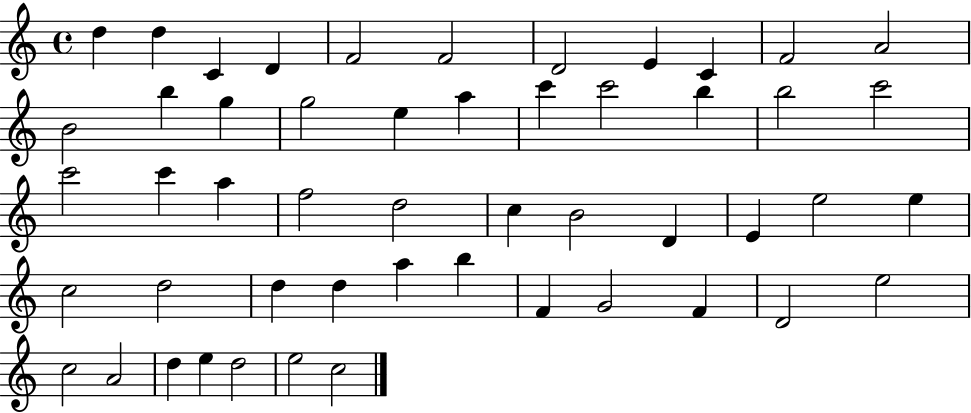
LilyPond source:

{
  \clef treble
  \time 4/4
  \defaultTimeSignature
  \key c \major
  d''4 d''4 c'4 d'4 | f'2 f'2 | d'2 e'4 c'4 | f'2 a'2 | \break b'2 b''4 g''4 | g''2 e''4 a''4 | c'''4 c'''2 b''4 | b''2 c'''2 | \break c'''2 c'''4 a''4 | f''2 d''2 | c''4 b'2 d'4 | e'4 e''2 e''4 | \break c''2 d''2 | d''4 d''4 a''4 b''4 | f'4 g'2 f'4 | d'2 e''2 | \break c''2 a'2 | d''4 e''4 d''2 | e''2 c''2 | \bar "|."
}